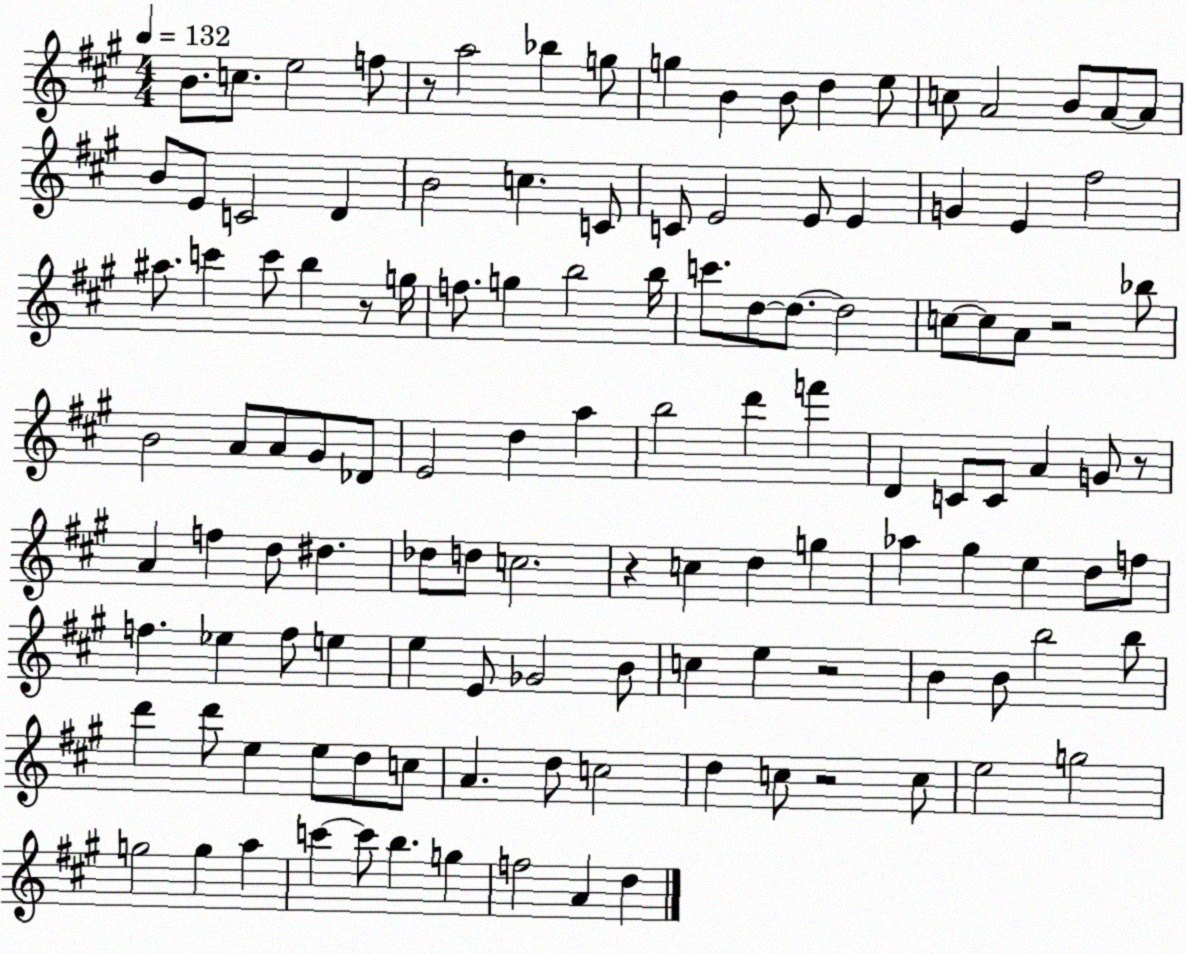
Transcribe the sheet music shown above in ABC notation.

X:1
T:
M:4/4
L:1/8
Q:1/4=132
K:A
B3/2 =c3/2 e4 =f | z a4 _b2 =g | =g2 B2 B d2 e | =c A4 B A- A |
B E =C4 D2 | B4 =c3 =C | =C E4 E E2 | =G2 E2 f4 |
^a3/2 =c'2 =c' b2 z =g/2 | =f3/2 =g2 b4 b/2 | =c'3/2 d- d3/2- d4 | =c- =c A z4 _b |
B4 A A G _D | E4 d2 a2 | b4 d'2 =f'2 | D2 =C =C A2 =G z |
A2 =f2 d ^d3 | _d =d =c6 | z2 =c2 d2 =g2 | _a2 g2 e2 d =f |
=f3 _e2 =f =e2 | e2 E _G4 B | =c2 e2 z4 | B2 B b4 b |
d'2 d' e2 e d =c | A3 d =c4 | d2 =c z4 =c | e4 =g4 |
=g4 =g2 a2 | =c'2- =c' b3 =g2 | =f4 A2 d2 |]